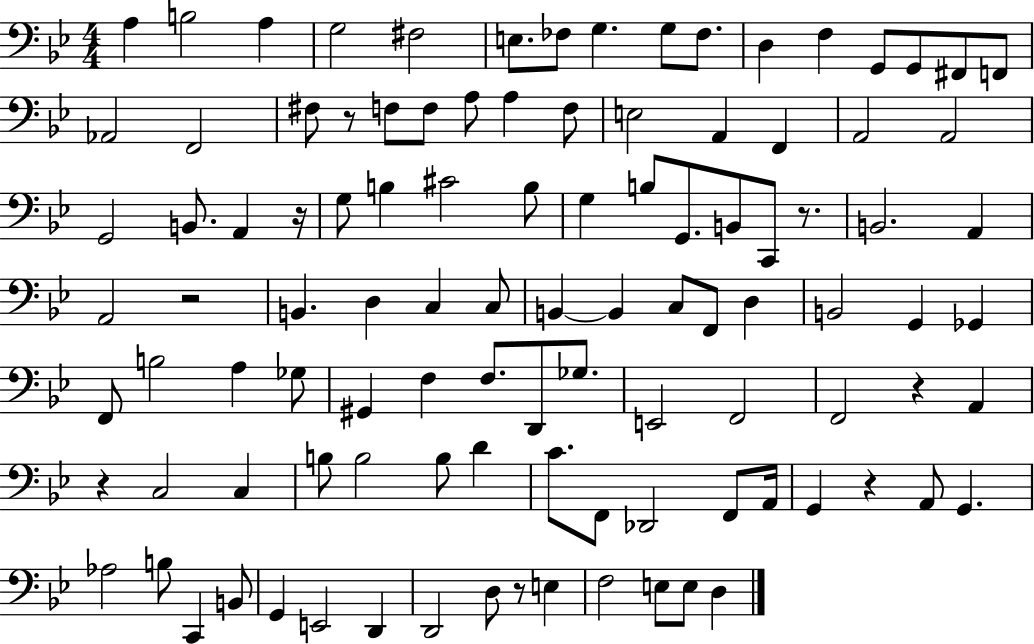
X:1
T:
M:4/4
L:1/8
K:Bb clef=bass
A,2 =B,4 A,2 | G,4 ^F,4 | =E,3/2 _F, G,3 G, _F,3/2 | D,2 F,2 G,, G,, ^F,, =F,, |
_A,,4 F,,4 | ^F, z =F, =F, A, A,2 =F, | =E,4 A,,2 F,,2 | A,,4 A,,4 |
G,,4 =B,,3/2 A,,2 z/2 | G, =B,2 ^C4 =B, | G,2 =B, G,,3/2 =B,, C,, z3/2 | =B,,6 A,,2 |
A,,4 z4 | =B,,3 D,2 C,2 C, | =B,,2- =B,,2 C, F,, D,2 | =B,,4 G,,2 _G,,2 |
F,, =B,4 A,2 _G, | ^G,,2 F,2 F,3/2 D,, _G,3/2 | =E,,4 F,,4 | F,,4 z2 A,,2 |
z2 C,4 C,2 | =B, =B,4 =B, D2 | C3/2 F,, _D,,4 F,, A,,/2 | G,,2 z2 A,, G,,3 |
_A,4 =B, C,,2 =B,, | G,,2 =E,,4 D,,2 | D,,4 D, z =E,2 | F,4 =E, =E, D,2 |]